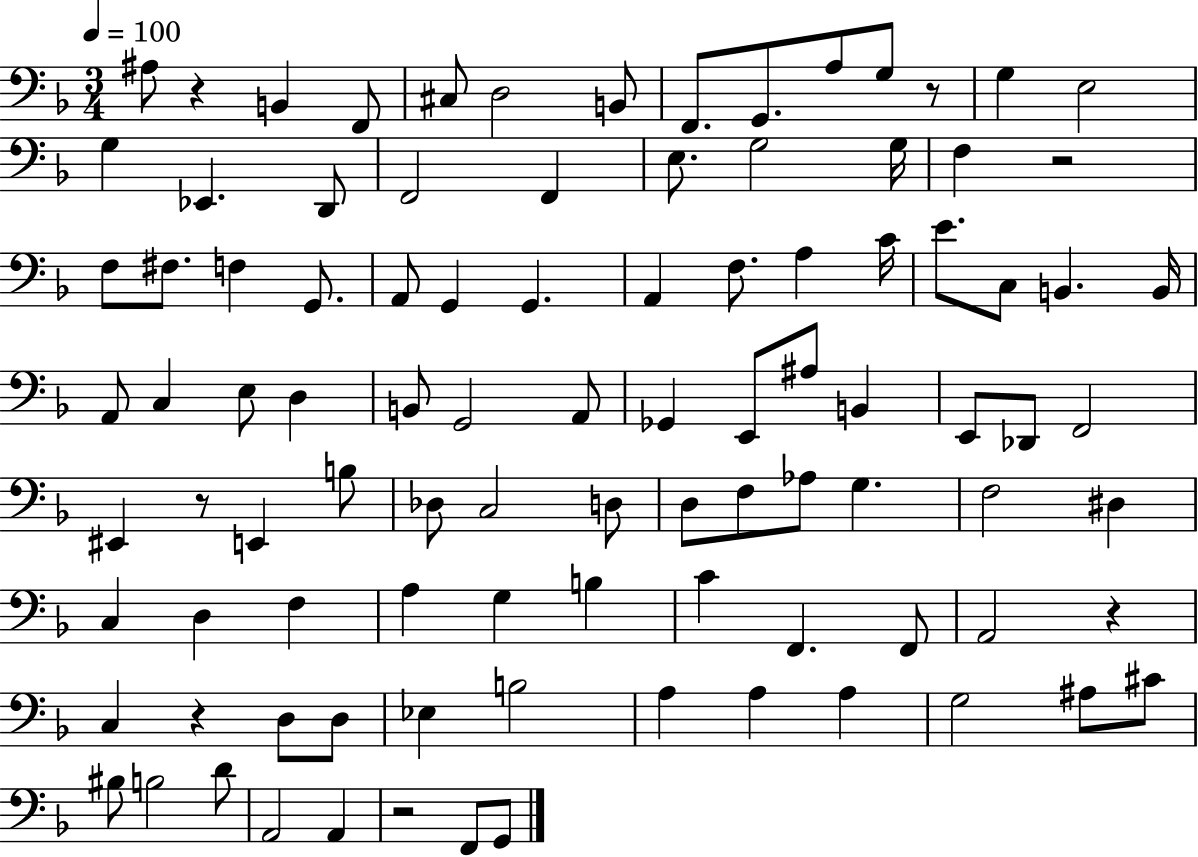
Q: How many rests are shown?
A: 7